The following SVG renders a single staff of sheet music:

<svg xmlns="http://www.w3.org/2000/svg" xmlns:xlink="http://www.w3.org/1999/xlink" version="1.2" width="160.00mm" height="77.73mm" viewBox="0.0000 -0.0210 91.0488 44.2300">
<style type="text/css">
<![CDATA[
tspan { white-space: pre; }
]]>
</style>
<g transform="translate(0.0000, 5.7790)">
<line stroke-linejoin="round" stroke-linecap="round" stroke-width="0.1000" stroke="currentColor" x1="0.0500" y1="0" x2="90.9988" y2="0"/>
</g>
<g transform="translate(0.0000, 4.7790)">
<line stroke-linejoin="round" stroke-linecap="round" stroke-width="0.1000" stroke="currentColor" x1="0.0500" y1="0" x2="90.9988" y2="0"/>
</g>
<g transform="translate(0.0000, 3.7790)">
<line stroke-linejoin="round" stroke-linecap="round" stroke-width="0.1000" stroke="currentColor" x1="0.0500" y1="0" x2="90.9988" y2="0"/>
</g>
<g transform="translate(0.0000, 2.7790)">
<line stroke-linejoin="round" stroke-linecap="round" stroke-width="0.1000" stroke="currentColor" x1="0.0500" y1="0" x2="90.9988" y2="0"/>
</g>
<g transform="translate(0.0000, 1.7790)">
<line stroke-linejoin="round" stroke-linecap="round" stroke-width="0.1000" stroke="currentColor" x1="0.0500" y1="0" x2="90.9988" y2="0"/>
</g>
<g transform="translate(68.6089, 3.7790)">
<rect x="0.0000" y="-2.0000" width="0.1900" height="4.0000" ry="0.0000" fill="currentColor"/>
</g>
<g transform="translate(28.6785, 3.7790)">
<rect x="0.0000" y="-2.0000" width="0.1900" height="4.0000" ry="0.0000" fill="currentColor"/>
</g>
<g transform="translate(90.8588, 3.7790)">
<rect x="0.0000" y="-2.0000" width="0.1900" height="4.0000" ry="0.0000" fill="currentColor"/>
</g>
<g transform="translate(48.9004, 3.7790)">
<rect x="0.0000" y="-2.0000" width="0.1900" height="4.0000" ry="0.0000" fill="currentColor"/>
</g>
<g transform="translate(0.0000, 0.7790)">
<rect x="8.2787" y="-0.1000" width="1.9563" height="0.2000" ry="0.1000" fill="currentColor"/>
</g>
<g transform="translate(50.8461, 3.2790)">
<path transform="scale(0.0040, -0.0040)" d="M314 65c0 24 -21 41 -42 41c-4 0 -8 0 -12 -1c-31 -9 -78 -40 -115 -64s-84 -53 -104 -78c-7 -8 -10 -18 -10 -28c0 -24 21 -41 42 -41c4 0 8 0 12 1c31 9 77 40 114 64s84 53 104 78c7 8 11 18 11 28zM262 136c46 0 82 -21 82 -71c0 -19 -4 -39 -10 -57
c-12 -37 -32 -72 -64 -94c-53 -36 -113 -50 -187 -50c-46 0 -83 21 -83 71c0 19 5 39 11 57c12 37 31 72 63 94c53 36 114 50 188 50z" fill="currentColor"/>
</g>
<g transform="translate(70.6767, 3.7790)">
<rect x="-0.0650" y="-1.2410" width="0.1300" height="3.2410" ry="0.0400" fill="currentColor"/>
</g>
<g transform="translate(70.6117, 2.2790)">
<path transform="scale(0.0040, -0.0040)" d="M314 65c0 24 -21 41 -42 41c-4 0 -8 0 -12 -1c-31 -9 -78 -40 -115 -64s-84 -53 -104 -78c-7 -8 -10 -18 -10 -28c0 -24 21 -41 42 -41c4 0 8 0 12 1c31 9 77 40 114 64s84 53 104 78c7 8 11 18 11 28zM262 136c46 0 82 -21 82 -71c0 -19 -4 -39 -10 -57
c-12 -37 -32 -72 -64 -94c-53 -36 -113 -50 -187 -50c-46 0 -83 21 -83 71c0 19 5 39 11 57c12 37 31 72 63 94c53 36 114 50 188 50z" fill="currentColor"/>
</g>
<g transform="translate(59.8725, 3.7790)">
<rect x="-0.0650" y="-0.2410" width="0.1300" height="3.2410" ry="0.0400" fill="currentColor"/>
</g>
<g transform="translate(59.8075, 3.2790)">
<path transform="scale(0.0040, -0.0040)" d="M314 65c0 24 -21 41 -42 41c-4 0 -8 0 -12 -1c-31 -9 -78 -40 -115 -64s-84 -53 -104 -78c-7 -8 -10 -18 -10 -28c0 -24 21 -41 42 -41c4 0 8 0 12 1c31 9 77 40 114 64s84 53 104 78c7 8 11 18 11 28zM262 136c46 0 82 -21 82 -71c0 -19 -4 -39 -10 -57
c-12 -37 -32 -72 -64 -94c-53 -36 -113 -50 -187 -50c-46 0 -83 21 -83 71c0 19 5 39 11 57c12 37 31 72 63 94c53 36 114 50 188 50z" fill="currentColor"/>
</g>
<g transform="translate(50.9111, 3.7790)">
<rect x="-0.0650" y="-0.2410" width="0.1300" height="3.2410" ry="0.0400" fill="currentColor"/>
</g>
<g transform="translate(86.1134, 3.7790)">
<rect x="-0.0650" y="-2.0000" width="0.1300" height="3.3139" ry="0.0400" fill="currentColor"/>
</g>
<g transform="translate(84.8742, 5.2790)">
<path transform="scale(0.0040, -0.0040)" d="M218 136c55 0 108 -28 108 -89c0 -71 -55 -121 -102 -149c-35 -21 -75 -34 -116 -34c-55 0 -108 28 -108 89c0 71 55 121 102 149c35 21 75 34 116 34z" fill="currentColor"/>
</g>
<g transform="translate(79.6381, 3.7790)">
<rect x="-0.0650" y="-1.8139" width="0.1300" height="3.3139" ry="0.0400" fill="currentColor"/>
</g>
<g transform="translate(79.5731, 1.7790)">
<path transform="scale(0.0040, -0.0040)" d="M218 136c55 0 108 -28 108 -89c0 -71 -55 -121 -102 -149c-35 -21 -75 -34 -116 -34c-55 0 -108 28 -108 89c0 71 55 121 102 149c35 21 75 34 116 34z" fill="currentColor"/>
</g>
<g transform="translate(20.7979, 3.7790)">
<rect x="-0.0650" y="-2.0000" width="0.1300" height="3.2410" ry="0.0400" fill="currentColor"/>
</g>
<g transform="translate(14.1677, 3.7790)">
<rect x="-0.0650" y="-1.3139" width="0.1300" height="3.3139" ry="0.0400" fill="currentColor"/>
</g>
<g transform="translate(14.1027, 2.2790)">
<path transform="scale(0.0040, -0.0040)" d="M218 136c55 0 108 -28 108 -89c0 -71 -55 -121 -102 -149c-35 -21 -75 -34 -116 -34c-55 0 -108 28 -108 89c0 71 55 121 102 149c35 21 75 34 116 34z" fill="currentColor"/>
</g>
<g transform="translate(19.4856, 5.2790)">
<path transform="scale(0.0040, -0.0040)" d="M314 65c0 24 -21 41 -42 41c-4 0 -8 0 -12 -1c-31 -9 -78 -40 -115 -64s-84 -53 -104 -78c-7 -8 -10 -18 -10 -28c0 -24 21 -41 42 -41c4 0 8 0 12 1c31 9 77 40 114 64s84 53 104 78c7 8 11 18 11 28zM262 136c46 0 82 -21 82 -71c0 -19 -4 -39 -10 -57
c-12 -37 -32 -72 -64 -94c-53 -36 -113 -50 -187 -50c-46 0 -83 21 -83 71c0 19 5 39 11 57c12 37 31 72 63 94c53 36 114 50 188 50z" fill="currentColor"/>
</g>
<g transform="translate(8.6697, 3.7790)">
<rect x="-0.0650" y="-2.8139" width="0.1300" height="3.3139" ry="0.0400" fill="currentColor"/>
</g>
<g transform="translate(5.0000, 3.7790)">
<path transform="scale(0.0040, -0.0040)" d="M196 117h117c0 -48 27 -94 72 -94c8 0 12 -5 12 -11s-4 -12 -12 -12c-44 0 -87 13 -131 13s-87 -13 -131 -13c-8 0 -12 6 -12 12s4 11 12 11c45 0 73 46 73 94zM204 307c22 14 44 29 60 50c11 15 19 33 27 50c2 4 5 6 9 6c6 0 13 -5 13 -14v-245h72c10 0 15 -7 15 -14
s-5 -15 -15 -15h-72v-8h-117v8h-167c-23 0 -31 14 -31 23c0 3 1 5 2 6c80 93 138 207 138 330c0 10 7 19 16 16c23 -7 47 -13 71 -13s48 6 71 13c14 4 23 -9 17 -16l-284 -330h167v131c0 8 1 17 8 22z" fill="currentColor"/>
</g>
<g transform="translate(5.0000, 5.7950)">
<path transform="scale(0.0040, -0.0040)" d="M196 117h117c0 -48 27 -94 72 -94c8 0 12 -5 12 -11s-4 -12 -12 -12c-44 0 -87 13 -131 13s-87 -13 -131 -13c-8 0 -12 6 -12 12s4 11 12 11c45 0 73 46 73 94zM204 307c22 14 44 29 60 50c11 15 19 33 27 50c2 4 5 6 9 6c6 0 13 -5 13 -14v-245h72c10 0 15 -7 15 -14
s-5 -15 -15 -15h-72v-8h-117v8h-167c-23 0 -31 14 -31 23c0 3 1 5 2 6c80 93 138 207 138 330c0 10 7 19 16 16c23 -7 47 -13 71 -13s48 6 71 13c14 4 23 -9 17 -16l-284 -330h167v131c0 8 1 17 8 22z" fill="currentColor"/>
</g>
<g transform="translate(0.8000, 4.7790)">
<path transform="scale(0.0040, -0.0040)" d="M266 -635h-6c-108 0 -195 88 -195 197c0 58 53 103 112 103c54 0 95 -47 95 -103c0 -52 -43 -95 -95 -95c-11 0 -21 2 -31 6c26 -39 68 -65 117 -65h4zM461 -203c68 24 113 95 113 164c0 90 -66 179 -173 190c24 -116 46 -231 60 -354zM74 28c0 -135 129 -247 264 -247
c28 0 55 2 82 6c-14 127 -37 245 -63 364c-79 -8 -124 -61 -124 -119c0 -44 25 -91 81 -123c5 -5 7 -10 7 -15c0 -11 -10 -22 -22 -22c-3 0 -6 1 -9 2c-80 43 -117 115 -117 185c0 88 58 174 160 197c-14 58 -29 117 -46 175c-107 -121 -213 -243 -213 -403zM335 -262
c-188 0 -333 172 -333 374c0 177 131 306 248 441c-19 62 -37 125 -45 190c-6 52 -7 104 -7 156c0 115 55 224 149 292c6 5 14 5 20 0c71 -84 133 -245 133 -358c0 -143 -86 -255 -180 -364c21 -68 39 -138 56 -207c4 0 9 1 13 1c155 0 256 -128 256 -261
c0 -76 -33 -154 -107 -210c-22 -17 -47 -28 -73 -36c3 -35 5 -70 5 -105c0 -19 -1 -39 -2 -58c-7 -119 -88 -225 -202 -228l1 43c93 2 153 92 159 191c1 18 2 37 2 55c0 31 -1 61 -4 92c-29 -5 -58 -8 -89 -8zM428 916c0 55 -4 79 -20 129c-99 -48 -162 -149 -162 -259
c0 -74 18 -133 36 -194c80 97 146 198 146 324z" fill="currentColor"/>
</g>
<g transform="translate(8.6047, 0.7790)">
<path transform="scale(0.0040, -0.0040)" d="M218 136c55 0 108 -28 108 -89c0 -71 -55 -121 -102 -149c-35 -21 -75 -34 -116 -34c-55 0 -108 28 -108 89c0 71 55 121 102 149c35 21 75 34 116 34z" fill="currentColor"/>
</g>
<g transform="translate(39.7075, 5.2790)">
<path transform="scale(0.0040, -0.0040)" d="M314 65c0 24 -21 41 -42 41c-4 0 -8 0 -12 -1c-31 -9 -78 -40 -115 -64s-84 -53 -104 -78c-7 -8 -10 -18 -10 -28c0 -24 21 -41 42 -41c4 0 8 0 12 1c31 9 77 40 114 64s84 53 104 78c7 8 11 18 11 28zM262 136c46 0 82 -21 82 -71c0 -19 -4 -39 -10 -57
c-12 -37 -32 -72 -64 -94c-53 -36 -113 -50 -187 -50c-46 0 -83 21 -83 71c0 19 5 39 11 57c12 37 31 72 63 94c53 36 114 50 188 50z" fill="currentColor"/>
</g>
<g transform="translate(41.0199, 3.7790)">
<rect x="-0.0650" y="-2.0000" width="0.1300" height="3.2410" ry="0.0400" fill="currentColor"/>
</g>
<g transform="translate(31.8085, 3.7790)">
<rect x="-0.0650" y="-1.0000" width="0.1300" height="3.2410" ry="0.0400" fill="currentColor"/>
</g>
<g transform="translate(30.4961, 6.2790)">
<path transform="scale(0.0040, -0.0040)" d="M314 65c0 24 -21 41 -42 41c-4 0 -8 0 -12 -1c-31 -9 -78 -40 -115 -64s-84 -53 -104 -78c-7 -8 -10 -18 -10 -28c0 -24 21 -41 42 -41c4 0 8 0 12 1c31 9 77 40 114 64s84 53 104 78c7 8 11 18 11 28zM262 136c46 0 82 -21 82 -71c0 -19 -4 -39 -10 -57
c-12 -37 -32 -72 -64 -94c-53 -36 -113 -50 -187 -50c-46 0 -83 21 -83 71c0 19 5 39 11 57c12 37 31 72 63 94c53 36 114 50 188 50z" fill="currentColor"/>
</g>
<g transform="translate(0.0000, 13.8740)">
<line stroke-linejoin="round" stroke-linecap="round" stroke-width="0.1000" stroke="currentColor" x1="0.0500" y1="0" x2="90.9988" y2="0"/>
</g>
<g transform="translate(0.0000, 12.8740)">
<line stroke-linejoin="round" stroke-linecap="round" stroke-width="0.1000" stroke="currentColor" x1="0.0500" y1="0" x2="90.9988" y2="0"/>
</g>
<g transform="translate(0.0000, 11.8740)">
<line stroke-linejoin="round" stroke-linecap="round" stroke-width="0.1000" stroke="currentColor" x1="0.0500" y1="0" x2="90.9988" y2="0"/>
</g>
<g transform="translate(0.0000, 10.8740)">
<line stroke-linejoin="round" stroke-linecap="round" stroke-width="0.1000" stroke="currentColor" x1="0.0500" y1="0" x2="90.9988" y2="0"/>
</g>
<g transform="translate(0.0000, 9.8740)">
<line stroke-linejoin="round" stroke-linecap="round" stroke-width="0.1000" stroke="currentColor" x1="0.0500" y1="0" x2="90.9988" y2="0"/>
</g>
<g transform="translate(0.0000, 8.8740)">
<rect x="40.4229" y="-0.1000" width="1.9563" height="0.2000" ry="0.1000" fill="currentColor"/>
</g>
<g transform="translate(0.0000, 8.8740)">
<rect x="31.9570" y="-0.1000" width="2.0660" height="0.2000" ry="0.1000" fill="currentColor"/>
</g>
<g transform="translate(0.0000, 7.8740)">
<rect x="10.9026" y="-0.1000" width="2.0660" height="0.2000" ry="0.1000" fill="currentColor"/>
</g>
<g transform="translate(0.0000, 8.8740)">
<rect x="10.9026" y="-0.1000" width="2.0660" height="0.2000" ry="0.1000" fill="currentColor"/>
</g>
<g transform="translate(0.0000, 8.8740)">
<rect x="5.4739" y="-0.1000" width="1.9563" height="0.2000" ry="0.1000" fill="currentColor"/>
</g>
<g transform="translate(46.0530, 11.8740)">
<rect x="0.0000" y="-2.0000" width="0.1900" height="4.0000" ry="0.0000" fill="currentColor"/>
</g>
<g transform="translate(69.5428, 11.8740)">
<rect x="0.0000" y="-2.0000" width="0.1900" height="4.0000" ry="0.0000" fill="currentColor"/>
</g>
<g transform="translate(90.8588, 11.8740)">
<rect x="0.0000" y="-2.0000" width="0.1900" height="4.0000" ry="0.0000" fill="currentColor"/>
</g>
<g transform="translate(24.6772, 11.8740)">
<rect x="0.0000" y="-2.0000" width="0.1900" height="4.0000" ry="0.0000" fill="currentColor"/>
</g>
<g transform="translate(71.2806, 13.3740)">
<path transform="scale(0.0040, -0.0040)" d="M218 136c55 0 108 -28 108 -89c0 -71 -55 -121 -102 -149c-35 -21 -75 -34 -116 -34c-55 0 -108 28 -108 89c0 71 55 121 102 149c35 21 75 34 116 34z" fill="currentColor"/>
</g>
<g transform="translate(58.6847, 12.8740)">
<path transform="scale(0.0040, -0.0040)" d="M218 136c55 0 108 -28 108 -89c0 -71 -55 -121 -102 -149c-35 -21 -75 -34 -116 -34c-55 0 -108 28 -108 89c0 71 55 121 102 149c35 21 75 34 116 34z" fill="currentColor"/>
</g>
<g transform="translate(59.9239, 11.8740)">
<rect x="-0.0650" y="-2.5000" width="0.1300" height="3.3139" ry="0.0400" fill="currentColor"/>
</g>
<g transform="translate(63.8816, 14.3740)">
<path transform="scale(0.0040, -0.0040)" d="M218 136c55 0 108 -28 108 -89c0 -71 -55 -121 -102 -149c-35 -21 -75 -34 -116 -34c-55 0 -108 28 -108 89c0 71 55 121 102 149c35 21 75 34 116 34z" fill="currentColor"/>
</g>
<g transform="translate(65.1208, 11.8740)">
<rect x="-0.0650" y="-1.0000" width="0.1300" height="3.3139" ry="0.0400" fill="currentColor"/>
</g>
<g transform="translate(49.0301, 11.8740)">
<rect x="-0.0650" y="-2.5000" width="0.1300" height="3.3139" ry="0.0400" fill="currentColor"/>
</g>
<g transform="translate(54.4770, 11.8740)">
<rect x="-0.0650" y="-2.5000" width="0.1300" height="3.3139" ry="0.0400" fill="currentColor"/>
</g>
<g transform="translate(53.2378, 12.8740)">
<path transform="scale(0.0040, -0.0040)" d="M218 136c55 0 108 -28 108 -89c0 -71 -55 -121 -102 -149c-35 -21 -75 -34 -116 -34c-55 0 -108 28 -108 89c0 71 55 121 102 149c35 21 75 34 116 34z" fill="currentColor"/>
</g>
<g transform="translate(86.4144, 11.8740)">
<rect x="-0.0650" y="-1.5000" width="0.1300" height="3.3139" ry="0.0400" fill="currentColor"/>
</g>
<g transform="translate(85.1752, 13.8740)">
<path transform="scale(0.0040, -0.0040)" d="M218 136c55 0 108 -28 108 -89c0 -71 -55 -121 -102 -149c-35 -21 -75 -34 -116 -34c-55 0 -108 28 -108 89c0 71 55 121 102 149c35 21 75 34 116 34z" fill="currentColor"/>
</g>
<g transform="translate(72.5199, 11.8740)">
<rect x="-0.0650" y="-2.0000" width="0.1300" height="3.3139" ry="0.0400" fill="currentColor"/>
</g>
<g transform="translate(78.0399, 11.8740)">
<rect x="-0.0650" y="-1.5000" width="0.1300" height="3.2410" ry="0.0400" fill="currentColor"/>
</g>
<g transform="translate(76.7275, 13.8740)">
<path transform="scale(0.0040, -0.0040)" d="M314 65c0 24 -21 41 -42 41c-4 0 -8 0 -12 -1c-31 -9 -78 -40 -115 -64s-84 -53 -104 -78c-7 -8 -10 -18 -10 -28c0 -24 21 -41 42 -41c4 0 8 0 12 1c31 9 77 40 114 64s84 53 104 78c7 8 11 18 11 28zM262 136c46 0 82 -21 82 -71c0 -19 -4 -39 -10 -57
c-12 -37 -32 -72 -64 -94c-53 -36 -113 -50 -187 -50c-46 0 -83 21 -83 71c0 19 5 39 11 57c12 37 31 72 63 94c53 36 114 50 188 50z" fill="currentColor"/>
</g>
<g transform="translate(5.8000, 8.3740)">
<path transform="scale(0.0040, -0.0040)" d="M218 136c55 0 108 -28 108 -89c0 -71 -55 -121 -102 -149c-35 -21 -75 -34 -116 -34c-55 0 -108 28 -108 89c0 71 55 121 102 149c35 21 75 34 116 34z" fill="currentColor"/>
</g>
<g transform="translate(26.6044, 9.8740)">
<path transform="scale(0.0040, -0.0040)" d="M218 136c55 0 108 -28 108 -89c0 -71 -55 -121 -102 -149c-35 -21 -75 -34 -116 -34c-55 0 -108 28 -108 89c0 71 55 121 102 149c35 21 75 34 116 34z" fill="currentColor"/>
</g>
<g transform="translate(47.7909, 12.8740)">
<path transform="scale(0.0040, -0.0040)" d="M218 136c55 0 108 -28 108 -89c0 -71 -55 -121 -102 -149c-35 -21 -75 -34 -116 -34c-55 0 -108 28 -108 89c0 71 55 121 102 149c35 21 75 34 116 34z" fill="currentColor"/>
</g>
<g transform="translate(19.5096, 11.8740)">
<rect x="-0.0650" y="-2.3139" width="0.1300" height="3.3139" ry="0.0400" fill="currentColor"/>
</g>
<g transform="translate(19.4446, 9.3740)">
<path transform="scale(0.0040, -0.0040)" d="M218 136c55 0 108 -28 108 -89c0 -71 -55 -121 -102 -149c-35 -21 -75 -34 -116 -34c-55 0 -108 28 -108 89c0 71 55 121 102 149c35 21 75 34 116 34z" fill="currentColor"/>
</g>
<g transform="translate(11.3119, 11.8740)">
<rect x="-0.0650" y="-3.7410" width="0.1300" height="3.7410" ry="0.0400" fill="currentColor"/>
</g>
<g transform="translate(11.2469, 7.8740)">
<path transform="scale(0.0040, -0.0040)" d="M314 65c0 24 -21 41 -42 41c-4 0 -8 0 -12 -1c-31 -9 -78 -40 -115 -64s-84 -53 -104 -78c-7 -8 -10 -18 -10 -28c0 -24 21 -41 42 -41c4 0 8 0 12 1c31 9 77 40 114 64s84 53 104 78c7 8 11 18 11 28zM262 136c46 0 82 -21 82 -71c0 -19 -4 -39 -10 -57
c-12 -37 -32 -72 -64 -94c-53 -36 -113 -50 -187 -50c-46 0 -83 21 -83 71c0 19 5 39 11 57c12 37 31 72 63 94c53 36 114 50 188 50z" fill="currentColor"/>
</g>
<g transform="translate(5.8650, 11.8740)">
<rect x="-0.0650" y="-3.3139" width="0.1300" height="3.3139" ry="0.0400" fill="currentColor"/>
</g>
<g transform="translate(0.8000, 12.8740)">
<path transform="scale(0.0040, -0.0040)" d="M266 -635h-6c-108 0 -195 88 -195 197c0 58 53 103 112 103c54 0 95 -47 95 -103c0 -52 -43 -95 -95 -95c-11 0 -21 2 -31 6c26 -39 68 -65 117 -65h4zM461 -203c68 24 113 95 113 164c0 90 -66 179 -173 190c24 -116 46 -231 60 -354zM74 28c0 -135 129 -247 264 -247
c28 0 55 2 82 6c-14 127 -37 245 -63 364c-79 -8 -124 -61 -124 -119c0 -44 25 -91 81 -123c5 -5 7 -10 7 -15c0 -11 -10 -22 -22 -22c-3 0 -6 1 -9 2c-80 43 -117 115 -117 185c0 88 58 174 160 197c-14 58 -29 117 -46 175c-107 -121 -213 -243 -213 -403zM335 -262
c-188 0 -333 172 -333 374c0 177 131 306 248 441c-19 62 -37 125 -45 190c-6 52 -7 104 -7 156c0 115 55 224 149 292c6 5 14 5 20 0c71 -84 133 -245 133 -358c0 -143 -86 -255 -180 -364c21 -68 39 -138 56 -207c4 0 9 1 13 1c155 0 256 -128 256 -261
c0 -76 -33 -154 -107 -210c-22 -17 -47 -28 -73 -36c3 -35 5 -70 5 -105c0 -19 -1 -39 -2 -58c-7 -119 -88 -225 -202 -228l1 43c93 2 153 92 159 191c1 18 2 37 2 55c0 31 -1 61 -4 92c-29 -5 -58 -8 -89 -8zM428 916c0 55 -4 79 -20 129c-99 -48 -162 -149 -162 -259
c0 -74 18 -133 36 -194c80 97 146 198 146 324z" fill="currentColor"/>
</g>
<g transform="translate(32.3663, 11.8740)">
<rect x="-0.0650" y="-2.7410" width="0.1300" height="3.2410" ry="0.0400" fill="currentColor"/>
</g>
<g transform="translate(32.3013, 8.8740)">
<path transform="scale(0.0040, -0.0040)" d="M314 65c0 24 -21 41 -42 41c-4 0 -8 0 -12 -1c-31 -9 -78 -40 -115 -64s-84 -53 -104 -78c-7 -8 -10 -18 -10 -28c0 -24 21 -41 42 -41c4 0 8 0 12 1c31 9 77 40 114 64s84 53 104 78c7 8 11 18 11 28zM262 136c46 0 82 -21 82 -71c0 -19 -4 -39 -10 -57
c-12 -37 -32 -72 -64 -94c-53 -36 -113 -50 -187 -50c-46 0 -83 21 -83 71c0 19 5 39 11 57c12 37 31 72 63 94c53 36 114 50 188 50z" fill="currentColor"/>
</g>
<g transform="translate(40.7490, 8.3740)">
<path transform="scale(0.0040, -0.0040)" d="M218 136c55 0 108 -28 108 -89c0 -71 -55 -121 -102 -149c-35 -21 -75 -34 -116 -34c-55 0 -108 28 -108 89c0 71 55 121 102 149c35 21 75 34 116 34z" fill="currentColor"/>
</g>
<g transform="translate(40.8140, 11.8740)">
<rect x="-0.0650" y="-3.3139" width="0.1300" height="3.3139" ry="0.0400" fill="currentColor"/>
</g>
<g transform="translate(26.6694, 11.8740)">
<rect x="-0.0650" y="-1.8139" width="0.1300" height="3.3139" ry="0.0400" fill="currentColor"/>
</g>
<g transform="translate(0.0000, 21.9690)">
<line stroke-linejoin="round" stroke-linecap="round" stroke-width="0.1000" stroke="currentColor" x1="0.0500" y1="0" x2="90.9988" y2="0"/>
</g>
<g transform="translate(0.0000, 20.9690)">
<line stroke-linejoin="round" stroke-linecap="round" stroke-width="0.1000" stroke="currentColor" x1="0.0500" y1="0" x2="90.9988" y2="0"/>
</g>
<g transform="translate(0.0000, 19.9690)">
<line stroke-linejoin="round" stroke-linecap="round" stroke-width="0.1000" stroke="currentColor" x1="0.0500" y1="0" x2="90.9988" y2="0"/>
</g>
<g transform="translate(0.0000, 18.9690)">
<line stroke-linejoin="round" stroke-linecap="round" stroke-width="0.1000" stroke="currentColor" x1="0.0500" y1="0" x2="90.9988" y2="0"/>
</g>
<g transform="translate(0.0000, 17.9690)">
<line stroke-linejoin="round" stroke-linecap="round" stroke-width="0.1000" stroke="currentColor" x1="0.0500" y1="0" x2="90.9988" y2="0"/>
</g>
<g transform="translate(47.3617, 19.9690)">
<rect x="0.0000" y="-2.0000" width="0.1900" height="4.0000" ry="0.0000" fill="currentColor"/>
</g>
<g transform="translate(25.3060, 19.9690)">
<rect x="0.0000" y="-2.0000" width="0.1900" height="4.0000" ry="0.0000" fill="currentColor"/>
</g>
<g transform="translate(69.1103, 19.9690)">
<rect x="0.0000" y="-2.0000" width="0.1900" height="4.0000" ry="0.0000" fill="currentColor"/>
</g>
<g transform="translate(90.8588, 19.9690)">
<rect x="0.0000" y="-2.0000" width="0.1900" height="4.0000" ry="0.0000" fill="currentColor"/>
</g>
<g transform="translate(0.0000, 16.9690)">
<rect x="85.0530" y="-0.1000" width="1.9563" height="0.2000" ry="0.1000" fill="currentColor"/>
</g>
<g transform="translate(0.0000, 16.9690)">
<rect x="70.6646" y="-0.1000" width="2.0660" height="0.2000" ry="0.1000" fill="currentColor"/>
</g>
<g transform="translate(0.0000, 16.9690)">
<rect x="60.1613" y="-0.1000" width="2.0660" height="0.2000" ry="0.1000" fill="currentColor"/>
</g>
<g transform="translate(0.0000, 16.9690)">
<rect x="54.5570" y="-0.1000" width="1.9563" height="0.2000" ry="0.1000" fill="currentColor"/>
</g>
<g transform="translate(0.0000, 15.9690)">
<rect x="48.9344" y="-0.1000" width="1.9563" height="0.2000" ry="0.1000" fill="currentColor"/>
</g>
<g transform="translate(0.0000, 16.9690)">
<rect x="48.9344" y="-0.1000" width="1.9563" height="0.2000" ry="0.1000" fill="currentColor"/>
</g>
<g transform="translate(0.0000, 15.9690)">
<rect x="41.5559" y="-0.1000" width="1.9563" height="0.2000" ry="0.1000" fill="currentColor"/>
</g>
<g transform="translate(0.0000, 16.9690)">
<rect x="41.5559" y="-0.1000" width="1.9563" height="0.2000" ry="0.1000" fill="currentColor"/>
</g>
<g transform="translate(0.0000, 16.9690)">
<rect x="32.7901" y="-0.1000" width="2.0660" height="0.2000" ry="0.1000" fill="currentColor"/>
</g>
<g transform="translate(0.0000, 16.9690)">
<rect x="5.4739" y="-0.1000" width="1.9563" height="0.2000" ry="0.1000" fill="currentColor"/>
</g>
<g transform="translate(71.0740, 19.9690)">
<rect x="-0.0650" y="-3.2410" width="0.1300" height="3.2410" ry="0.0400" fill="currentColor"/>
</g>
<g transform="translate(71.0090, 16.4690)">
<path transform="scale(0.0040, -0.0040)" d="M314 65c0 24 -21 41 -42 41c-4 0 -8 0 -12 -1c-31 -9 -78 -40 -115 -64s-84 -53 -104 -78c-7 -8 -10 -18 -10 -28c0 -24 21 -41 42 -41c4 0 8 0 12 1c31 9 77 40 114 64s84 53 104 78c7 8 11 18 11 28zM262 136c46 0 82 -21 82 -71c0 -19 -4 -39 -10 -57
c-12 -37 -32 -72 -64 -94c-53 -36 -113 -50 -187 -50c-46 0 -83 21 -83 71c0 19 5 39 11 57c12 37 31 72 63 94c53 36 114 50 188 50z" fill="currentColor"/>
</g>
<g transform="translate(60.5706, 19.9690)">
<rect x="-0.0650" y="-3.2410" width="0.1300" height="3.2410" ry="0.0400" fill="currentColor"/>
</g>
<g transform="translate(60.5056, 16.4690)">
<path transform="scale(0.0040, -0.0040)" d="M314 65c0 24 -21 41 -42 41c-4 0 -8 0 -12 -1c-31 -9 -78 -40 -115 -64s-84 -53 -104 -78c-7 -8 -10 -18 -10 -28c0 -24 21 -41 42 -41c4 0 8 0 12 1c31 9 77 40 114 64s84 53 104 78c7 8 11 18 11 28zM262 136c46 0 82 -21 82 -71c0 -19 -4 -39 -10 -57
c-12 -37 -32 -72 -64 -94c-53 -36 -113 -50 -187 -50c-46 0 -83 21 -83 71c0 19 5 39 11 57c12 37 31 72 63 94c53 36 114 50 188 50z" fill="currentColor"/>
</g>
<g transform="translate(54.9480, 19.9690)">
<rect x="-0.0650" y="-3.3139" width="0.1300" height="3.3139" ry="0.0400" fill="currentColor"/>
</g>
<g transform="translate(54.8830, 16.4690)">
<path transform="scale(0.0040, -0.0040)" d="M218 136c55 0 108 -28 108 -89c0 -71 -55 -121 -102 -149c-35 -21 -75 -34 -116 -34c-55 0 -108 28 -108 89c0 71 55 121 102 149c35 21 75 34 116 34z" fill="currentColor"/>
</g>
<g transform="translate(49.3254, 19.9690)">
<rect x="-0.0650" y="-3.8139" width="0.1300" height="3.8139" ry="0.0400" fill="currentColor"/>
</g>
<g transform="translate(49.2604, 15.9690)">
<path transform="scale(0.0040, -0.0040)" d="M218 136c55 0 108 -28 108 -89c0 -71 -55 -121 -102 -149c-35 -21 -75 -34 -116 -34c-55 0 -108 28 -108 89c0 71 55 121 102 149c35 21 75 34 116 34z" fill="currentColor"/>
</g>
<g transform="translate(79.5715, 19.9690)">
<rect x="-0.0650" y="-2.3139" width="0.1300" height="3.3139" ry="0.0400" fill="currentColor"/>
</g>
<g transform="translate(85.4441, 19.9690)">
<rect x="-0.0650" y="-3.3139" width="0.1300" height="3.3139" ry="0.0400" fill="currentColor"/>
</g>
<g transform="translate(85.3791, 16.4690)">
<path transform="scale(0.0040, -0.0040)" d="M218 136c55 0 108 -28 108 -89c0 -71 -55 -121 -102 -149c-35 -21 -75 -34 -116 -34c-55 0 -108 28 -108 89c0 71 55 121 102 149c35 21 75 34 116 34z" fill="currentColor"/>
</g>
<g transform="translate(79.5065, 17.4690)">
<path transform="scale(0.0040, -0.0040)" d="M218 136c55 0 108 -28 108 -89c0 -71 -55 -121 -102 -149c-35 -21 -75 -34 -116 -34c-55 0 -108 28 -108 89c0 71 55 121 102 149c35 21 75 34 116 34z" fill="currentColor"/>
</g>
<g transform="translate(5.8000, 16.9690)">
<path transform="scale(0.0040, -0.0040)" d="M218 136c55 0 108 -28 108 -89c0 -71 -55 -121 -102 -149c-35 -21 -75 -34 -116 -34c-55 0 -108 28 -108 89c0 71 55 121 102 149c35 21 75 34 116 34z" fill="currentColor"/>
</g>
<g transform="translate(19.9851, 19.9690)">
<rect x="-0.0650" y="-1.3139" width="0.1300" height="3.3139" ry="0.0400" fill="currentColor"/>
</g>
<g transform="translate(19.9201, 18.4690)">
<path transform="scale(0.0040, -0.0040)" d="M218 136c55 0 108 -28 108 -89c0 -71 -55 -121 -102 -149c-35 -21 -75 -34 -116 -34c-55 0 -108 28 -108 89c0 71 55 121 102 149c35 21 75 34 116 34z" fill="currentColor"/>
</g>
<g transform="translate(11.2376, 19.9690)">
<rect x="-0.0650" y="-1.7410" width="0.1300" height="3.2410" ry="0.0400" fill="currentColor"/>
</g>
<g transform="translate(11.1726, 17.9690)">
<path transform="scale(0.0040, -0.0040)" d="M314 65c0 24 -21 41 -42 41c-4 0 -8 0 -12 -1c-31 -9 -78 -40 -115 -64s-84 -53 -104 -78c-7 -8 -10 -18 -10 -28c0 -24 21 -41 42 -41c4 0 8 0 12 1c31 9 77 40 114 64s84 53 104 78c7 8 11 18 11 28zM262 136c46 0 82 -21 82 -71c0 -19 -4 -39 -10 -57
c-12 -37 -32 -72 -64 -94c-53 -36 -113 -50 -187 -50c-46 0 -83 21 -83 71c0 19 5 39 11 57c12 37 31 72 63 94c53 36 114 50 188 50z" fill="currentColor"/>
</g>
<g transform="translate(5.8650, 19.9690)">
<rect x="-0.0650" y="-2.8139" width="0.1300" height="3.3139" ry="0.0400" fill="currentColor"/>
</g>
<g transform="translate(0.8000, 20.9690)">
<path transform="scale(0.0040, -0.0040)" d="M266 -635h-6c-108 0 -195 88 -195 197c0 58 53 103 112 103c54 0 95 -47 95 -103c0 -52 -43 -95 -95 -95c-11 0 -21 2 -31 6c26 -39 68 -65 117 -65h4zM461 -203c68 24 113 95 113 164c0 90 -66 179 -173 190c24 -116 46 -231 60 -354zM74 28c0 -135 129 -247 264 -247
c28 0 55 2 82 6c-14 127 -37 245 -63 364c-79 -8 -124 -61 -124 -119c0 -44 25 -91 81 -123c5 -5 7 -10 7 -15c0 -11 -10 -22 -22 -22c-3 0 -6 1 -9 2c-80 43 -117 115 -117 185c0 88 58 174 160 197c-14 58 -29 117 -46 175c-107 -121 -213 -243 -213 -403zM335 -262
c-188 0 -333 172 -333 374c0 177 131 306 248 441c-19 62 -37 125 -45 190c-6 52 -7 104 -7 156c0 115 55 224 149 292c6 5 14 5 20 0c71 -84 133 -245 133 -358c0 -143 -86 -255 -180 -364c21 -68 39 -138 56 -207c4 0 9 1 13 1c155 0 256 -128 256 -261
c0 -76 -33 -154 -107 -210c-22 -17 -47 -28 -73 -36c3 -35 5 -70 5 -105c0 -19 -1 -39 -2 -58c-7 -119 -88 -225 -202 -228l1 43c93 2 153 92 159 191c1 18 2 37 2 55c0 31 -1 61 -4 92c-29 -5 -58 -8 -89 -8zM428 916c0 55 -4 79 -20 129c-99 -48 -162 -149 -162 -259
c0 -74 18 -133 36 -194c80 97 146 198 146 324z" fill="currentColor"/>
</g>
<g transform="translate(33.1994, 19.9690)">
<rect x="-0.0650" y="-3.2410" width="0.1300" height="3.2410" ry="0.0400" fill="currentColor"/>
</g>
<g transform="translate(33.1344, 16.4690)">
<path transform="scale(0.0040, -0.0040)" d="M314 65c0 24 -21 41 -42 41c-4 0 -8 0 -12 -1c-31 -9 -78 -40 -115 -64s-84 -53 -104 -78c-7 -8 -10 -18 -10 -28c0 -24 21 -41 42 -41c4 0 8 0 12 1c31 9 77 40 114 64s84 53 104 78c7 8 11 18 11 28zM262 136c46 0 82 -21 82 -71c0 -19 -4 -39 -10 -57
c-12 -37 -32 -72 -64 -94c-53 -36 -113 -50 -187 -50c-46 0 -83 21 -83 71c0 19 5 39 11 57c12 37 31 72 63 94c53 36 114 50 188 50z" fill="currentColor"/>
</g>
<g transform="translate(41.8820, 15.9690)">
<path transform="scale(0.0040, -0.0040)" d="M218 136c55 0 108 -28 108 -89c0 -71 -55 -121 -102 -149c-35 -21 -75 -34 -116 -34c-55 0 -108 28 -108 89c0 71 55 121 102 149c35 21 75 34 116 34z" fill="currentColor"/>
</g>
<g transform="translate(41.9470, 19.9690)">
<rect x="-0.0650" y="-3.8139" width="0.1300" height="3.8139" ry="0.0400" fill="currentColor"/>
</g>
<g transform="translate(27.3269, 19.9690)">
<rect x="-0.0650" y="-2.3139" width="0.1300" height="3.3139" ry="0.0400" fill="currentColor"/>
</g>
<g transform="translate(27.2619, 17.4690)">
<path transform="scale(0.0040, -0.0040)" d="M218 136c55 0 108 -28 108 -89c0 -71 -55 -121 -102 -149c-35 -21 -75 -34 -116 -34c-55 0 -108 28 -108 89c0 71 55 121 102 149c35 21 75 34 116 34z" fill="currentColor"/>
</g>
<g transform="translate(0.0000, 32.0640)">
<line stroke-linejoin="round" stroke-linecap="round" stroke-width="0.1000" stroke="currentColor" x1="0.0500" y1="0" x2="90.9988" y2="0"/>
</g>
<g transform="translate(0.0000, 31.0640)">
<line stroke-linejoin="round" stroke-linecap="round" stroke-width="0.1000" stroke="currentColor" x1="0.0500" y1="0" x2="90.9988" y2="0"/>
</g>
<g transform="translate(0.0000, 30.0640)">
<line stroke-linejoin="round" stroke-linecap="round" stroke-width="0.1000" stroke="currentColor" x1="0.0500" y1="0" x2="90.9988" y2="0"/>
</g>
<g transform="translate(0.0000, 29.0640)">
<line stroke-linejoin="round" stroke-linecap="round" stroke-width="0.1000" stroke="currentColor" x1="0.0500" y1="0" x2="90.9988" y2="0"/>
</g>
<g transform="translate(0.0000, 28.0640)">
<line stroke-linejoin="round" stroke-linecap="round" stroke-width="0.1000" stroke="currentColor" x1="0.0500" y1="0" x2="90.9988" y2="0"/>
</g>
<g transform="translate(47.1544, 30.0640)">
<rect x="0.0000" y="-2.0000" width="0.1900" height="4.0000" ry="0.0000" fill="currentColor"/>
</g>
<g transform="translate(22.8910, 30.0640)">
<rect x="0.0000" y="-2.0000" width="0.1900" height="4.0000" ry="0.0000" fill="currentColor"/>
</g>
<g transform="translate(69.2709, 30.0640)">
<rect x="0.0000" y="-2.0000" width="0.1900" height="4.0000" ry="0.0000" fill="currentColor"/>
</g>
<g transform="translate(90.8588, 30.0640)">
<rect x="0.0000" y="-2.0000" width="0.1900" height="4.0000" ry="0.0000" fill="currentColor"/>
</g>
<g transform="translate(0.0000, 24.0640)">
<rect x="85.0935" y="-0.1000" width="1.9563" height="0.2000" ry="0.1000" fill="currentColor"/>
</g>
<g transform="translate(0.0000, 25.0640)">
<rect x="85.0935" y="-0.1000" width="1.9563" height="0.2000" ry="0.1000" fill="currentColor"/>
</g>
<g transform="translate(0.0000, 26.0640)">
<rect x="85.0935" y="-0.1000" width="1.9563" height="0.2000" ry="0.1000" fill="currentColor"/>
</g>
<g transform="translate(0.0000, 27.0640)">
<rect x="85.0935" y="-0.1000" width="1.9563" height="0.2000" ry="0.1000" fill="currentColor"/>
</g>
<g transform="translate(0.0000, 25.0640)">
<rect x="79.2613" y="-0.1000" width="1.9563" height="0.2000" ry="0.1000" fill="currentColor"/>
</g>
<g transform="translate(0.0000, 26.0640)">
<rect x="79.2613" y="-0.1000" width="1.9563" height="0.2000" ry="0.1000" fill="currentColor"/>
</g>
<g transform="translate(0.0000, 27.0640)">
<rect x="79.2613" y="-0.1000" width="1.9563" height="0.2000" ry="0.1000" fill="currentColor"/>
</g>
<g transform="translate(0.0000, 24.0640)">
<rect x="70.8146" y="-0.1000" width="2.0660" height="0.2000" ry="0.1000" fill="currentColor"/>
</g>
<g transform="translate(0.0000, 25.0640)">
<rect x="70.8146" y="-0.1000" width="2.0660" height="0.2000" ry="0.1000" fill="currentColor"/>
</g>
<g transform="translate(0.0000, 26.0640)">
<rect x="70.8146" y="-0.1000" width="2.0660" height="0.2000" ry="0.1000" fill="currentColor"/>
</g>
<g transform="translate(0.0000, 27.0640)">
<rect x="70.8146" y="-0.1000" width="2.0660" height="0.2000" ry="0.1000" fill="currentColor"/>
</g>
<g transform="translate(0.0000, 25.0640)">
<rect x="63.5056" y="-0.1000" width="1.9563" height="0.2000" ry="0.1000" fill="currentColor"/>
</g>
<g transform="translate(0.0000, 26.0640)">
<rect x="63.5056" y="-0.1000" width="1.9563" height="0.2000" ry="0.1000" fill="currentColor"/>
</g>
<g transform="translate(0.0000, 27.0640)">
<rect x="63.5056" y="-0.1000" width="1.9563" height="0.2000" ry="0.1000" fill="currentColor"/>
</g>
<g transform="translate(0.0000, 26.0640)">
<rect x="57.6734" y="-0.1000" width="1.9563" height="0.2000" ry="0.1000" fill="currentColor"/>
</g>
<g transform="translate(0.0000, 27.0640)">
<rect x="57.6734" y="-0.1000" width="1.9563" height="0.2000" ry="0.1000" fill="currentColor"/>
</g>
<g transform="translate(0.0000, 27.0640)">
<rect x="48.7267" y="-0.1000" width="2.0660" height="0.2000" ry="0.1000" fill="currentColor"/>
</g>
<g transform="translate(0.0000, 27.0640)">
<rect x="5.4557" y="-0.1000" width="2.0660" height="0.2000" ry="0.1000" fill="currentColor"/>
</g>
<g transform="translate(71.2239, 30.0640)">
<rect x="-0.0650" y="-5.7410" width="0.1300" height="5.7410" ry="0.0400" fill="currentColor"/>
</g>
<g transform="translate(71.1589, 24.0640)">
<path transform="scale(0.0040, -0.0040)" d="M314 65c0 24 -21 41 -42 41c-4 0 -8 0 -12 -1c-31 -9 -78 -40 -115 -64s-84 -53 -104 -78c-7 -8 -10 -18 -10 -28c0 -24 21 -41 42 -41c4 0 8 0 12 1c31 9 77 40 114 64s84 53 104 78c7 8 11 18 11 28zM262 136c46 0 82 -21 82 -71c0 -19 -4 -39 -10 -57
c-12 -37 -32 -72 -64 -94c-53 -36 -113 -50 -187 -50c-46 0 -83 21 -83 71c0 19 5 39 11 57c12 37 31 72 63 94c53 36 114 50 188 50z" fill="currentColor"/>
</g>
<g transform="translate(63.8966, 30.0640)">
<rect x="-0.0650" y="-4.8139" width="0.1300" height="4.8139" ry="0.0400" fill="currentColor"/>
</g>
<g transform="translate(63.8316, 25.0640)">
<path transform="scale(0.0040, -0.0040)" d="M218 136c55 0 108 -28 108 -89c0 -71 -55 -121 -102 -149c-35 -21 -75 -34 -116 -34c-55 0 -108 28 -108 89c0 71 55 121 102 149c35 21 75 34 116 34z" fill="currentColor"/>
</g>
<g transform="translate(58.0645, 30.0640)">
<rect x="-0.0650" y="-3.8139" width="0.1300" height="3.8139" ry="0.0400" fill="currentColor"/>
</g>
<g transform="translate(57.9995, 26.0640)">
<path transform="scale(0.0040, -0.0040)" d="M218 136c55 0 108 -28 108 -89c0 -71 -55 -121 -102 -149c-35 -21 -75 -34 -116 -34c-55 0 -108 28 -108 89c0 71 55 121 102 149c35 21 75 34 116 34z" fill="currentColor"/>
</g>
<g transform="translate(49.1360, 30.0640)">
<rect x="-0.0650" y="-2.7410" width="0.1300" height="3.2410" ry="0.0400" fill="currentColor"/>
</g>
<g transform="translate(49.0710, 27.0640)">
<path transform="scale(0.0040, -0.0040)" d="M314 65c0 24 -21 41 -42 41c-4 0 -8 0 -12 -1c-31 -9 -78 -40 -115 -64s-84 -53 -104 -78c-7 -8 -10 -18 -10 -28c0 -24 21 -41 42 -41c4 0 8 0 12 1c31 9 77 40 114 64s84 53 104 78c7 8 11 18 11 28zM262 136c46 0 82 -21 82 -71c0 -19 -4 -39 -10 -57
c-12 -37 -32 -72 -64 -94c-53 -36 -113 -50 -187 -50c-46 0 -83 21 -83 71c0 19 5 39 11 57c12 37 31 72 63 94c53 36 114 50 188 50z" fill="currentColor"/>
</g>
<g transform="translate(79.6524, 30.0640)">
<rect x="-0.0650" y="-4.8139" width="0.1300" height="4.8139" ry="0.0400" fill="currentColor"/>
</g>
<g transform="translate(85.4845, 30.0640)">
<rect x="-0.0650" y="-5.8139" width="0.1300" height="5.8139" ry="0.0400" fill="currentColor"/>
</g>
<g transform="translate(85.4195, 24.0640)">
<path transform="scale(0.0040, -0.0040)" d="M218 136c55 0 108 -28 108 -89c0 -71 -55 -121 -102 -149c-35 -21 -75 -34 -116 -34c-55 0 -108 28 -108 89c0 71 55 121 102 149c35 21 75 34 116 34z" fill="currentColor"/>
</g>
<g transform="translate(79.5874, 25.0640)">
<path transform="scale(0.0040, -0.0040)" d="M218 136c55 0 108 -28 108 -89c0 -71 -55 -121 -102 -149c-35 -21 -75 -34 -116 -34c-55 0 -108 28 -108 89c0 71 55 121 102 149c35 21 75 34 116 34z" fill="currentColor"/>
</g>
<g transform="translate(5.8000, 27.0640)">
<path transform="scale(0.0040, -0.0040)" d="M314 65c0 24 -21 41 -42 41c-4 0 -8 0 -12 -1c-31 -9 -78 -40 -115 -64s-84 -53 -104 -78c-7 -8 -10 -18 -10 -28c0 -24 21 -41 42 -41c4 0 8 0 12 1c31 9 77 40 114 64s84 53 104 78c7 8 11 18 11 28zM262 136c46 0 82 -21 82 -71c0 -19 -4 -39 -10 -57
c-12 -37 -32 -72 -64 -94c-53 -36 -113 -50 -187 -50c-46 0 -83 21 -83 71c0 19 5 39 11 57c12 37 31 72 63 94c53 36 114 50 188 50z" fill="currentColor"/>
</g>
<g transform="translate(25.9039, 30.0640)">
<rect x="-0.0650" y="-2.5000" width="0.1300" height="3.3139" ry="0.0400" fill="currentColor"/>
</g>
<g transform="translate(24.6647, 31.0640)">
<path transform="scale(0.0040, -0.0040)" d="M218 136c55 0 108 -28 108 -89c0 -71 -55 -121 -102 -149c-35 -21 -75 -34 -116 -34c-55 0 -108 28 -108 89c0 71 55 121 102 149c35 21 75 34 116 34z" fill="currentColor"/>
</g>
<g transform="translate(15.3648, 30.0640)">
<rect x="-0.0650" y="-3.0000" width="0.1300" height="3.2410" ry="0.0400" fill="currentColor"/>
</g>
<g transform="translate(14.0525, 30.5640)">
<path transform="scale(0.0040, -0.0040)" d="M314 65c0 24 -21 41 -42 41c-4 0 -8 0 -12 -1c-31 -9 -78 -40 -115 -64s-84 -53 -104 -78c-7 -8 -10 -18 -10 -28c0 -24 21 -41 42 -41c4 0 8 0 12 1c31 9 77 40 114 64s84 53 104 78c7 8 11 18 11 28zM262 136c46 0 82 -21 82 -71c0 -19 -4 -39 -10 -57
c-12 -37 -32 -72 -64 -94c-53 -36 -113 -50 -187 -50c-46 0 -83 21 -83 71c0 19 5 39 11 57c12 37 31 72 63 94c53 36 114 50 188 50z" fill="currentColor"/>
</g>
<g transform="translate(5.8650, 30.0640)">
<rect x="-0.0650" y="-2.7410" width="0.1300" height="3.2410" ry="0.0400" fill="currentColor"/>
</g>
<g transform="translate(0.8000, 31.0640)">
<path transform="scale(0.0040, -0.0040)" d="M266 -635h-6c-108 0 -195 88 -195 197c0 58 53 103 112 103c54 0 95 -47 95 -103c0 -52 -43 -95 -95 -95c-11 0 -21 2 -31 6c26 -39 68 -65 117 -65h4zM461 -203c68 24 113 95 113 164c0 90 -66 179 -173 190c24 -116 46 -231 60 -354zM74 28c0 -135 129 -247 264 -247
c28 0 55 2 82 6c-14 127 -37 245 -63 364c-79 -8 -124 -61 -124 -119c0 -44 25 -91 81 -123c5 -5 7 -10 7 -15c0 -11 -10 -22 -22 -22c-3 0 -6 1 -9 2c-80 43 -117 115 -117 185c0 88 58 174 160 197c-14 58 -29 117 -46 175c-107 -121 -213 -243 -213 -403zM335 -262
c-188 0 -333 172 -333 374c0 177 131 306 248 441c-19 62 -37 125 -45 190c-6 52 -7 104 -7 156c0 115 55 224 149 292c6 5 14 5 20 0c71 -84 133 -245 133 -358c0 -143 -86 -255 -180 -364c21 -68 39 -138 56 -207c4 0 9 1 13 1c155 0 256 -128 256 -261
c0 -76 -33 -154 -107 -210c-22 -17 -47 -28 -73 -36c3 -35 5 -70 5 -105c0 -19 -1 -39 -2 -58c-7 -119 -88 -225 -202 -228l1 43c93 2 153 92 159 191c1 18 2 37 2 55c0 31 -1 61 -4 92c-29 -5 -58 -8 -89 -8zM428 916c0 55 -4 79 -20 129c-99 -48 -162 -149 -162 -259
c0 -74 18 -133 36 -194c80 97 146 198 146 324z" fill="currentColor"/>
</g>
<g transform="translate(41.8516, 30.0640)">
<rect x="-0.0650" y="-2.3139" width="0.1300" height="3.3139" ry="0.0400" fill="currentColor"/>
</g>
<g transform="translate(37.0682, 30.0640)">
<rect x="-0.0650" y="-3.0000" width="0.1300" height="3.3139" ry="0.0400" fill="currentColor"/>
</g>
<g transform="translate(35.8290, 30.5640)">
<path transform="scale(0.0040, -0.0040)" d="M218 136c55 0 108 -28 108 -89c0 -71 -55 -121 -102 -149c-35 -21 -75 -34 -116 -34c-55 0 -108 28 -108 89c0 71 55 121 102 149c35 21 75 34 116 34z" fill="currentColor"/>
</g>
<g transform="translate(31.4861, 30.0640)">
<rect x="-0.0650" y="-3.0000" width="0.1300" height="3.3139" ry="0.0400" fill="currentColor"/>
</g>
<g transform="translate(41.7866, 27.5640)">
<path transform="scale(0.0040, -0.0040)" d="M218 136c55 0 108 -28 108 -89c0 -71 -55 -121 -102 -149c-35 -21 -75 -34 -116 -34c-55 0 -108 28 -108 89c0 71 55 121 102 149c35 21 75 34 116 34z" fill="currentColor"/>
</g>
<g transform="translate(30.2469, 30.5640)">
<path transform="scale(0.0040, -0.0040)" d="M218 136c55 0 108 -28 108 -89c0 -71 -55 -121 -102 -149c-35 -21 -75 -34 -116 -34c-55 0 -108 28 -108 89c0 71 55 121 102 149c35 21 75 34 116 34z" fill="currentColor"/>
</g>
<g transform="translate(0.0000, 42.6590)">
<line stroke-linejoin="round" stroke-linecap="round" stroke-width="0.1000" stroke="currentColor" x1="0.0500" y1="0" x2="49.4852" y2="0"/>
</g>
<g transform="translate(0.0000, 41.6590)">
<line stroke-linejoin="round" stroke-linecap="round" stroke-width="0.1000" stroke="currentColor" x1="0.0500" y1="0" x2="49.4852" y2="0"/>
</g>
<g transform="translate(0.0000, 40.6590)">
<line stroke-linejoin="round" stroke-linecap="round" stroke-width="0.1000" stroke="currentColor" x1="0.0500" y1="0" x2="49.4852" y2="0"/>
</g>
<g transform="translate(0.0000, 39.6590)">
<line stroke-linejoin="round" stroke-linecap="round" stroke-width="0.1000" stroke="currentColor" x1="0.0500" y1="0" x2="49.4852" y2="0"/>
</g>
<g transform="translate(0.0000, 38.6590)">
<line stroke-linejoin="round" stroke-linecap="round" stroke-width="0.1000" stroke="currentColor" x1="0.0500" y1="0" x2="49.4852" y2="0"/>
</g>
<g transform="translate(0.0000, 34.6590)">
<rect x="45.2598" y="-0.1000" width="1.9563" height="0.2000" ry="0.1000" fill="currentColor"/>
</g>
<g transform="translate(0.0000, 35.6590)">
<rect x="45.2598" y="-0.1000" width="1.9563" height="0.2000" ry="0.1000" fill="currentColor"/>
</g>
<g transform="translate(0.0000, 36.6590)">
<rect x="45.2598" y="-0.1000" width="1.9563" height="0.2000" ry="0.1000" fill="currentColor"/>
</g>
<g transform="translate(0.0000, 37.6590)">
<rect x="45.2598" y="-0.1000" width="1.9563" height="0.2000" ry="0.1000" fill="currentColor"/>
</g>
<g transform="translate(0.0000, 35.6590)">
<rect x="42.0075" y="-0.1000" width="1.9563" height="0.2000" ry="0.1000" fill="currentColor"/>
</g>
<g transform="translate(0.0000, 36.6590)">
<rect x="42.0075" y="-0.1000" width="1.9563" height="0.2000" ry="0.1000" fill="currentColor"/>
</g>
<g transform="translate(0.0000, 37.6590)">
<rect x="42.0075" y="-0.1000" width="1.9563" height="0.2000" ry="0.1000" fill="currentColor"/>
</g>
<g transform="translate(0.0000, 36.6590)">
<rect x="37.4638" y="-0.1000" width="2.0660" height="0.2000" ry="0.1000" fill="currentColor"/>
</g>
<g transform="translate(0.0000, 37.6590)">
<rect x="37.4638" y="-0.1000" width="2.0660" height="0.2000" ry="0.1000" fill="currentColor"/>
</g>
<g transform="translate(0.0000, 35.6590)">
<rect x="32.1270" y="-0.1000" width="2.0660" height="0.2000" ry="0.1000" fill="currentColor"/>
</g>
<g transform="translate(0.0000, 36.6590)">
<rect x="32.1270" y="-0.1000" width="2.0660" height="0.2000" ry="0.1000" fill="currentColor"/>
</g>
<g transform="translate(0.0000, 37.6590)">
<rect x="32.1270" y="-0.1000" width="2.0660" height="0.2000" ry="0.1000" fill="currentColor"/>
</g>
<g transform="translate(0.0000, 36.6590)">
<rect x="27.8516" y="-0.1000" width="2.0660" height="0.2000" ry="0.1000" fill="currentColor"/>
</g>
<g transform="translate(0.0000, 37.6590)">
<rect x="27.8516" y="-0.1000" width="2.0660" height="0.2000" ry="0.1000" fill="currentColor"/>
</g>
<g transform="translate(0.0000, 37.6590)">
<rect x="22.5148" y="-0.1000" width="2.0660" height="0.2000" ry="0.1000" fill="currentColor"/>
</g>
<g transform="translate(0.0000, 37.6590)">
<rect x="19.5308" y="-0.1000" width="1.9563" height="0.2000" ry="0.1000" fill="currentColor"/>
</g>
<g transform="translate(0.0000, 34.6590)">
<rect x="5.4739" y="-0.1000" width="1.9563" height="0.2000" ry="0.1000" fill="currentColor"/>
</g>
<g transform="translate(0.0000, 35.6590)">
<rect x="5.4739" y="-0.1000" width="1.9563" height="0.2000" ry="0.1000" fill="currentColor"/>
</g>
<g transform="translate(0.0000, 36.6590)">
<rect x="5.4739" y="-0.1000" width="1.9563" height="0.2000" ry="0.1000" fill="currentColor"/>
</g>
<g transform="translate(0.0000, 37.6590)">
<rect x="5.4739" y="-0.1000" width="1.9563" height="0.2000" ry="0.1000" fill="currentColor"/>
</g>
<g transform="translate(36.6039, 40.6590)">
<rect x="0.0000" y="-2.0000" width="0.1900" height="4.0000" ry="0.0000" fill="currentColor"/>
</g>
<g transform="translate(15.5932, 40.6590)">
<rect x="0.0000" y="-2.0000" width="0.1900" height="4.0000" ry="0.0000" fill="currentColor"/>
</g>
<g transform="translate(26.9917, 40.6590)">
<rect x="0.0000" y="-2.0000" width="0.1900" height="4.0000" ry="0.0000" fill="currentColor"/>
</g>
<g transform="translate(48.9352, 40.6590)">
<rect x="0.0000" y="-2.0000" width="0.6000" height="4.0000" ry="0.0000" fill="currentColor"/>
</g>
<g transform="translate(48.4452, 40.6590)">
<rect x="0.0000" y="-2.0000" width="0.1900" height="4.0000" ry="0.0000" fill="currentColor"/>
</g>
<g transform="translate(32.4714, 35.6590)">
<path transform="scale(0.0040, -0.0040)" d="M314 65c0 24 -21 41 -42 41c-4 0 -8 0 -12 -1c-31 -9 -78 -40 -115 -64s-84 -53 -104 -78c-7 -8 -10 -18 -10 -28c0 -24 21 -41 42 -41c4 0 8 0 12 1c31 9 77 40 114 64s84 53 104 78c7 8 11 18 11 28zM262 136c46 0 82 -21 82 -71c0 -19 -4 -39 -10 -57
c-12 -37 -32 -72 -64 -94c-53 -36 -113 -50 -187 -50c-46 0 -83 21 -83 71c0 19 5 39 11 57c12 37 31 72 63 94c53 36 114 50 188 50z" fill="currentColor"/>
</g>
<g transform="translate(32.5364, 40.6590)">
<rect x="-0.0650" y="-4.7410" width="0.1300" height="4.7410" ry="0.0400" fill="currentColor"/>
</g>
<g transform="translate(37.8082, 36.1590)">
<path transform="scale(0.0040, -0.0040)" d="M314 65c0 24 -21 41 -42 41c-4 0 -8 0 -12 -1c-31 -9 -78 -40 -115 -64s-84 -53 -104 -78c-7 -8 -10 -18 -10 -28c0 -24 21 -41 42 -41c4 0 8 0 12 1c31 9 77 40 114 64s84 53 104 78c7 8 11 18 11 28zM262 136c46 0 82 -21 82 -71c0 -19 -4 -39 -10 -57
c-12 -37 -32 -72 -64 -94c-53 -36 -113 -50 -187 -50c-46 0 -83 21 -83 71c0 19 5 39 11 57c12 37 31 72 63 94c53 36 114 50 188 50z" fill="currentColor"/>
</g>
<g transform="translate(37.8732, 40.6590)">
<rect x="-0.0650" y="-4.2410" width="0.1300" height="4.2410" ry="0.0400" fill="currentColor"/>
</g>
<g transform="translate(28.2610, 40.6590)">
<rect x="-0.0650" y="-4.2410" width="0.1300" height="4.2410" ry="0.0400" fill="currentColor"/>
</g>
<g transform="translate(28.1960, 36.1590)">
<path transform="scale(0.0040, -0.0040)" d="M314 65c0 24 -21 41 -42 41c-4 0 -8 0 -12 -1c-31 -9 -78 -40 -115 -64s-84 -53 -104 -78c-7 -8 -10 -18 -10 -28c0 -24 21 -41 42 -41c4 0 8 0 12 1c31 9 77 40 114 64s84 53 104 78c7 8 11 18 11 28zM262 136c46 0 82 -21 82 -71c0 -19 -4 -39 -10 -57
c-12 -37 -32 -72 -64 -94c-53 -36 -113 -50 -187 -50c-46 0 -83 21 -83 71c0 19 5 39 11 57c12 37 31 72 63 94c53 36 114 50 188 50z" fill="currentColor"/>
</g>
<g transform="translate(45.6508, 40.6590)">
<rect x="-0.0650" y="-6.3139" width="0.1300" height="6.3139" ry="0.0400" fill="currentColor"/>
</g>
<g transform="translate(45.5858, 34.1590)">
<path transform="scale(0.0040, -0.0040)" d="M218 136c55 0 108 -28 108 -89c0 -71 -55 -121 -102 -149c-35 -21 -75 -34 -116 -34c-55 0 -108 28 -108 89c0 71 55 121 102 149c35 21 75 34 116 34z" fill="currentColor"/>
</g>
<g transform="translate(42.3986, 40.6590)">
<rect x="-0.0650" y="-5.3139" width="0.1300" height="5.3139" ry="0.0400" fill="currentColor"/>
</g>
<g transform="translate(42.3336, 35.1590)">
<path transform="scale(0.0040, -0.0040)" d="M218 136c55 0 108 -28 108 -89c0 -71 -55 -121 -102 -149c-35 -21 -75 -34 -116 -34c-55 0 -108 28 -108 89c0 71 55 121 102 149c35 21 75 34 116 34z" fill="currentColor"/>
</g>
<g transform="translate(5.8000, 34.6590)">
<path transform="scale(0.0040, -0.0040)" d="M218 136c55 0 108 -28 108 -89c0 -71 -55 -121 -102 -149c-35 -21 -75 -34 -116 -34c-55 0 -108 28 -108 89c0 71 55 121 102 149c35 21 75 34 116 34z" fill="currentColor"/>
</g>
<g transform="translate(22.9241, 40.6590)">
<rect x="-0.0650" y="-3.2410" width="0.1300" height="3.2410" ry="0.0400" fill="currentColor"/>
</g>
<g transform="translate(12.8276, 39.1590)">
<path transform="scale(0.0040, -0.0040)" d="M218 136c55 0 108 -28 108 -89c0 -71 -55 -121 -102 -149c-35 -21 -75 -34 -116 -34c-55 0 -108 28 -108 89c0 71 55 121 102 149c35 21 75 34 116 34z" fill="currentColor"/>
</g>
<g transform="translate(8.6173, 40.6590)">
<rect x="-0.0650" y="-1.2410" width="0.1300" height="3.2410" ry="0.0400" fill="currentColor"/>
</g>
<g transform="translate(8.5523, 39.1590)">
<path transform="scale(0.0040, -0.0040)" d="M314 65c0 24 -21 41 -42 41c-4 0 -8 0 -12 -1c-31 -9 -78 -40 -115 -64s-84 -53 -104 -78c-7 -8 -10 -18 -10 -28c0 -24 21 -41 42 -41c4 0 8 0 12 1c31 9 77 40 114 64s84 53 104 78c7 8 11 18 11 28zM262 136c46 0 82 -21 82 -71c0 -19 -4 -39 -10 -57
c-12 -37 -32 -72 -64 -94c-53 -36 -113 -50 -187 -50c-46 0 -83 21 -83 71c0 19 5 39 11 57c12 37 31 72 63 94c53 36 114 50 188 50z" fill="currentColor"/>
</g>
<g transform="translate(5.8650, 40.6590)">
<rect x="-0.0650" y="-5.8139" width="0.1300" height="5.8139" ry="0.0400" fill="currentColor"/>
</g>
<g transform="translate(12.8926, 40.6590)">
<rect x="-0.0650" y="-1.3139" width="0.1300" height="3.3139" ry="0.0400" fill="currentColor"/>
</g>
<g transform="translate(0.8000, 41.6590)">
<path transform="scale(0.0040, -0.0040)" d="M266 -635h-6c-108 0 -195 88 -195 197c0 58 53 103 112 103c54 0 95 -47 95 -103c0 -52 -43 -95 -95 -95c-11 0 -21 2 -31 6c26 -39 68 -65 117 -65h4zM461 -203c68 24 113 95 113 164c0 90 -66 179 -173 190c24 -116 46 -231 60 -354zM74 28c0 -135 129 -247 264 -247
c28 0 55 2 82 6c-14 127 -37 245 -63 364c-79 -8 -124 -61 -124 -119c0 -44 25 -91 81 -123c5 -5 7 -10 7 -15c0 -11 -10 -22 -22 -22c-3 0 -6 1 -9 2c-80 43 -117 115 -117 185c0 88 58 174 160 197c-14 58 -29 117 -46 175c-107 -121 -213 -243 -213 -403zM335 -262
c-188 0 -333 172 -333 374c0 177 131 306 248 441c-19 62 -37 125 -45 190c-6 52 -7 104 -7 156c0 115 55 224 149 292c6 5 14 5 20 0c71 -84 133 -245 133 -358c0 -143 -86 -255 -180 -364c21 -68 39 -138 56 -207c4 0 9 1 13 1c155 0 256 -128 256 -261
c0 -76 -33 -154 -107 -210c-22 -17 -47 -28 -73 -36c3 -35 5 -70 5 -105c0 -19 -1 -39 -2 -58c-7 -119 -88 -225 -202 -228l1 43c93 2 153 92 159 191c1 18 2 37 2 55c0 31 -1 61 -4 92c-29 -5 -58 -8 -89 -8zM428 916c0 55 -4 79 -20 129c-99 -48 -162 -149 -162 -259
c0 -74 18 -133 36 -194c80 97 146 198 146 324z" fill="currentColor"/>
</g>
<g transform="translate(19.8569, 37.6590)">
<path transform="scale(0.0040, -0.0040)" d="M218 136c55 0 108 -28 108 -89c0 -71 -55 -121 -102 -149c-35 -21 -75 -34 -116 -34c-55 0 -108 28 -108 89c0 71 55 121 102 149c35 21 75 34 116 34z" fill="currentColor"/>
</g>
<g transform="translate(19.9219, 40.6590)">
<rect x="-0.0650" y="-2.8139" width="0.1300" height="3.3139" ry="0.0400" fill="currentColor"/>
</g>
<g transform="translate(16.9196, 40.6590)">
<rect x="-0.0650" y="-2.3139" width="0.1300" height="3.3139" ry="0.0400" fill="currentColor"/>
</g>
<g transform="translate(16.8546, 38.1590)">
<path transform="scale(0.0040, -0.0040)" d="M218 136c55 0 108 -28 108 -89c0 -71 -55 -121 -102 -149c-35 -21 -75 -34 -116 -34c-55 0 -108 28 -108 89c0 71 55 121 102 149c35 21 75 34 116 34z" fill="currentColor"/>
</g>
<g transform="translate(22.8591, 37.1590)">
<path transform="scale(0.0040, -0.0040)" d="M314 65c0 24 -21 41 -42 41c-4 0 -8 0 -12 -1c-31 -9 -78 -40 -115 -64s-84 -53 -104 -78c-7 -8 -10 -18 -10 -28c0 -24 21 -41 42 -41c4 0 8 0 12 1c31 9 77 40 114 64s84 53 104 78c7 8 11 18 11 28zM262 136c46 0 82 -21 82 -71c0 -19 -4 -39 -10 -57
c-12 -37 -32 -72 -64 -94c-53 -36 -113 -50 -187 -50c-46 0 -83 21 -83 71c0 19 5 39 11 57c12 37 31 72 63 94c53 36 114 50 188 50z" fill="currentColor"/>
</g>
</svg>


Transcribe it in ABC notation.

X:1
T:
M:4/4
L:1/8
K:C
a2 e2 F4 | D4 F4 | c4 c4 | e4 f2 F2 |
b2 c'4 g2 | f2 a4 b2 | G2 G2 G2 D2 | F2 E4 E2 |
a2 f4 e2 | g2 b4 c'2 | c'2 b2 b4 | b4 g2 b2 |
a4 A4 | G2 A2 A2 g2 | a4 c'2 e'2 | g'4 e'2 g'2 |
g'2 e4 e2 | g2 a2 b4 | d'4 e'4 | d'4 f'2 a'2 |]